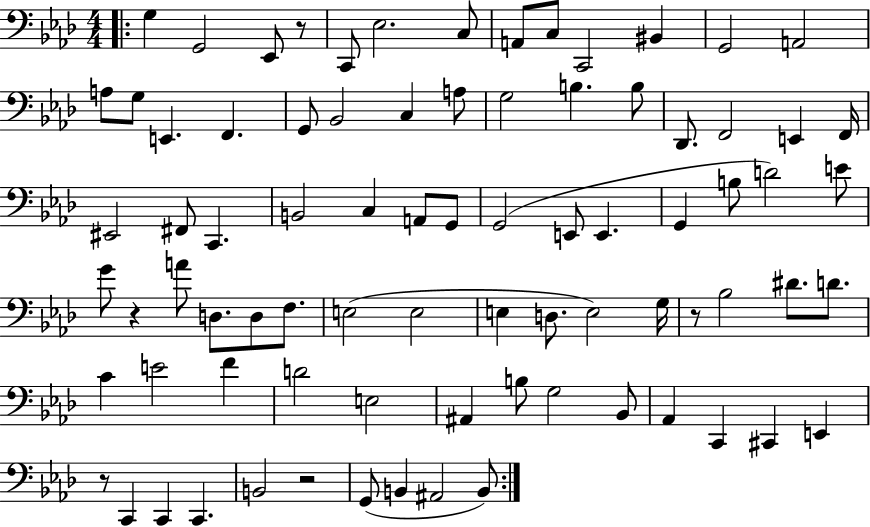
{
  \clef bass
  \numericTimeSignature
  \time 4/4
  \key aes \major
  \repeat volta 2 { \bar ".|:" g4 g,2 ees,8 r8 | c,8 ees2. c8 | a,8 c8 c,2 bis,4 | g,2 a,2 | \break a8 g8 e,4. f,4. | g,8 bes,2 c4 a8 | g2 b4. b8 | des,8. f,2 e,4 f,16 | \break eis,2 fis,8 c,4. | b,2 c4 a,8 g,8 | g,2( e,8 e,4. | g,4 b8 d'2) e'8 | \break g'8 r4 a'8 d8. d8 f8. | e2( e2 | e4 d8. e2) g16 | r8 bes2 dis'8. d'8. | \break c'4 e'2 f'4 | d'2 e2 | ais,4 b8 g2 bes,8 | aes,4 c,4 cis,4 e,4 | \break r8 c,4 c,4 c,4. | b,2 r2 | g,8( b,4 ais,2 b,8) | }
}